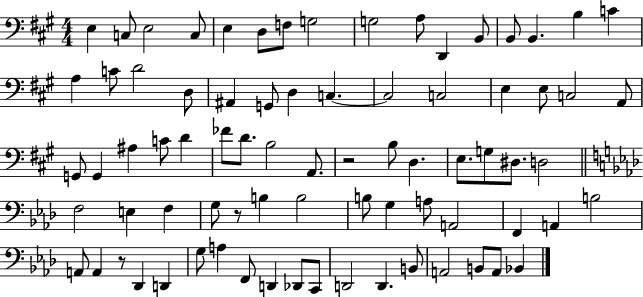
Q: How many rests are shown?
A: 3